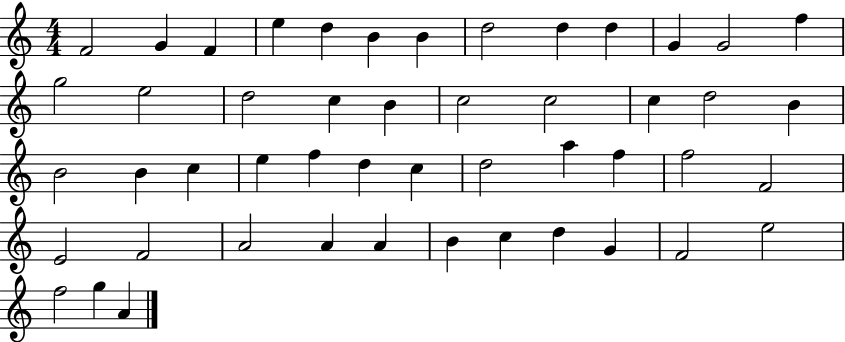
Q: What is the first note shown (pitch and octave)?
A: F4